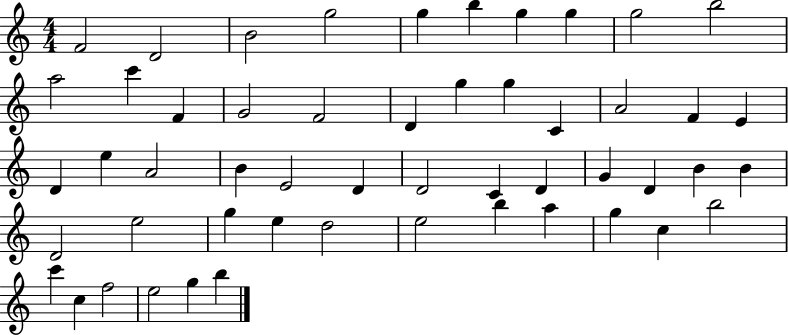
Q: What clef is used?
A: treble